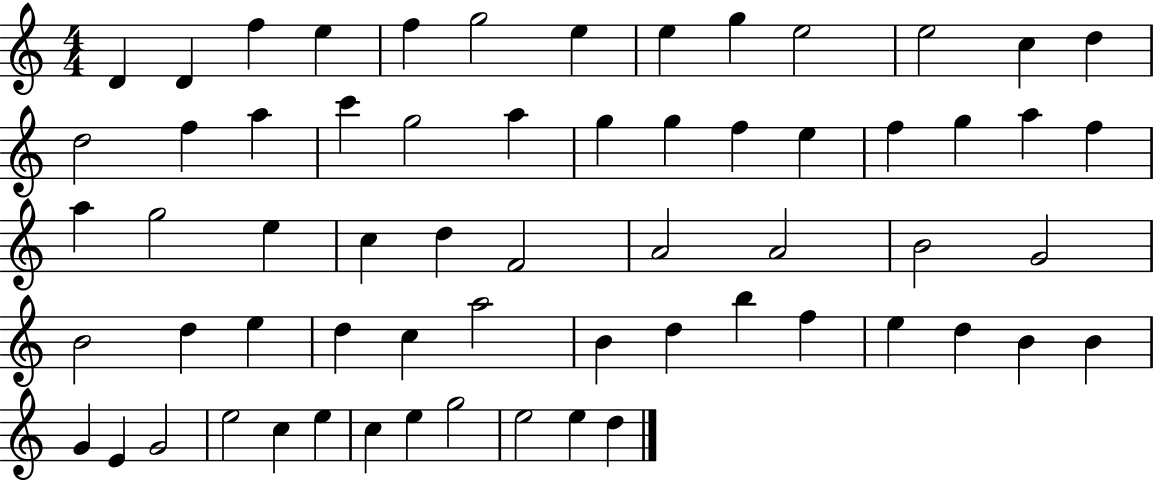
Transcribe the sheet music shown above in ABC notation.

X:1
T:
M:4/4
L:1/8
K:C
D2 D2 f2 e2 | f2 g4 e2 | e2 g2 e4 | e4 c2 d2 |
d4 f2 a2 | c'2 g4 a2 | g2 g2 f2 e2 | f2 g2 a2 f2 |
a2 g4 e2 | c2 d2 F4 | A4 A4 | B4 G4 |
B4 d2 e2 | d2 c2 a4 | B2 d2 b2 f2 | e2 d2 B2 B2 |
G2 E2 G4 | e4 c2 e2 | c2 e2 g4 | e4 e2 d2 |]